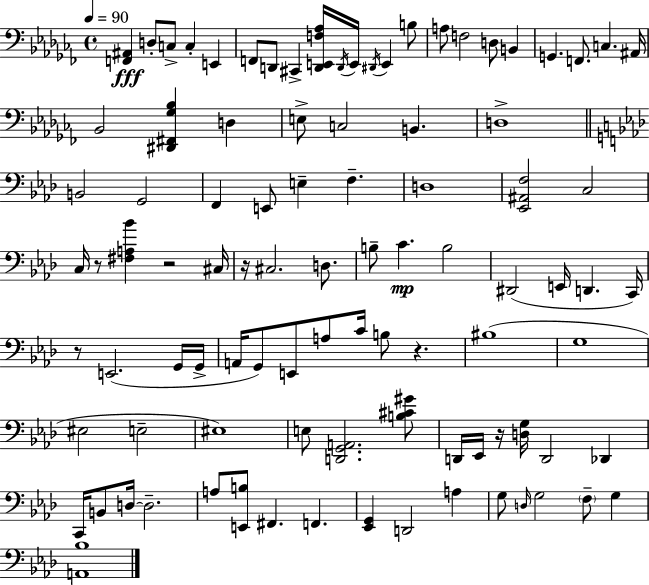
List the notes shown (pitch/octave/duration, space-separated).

[F2,A#2]/q D3/e C3/e C3/q E2/q F2/e D2/e C#2/q [D2,E2,F3,Ab3]/s {D2/s} E2/s {D#2/s} E2/q B3/e A3/e F3/h D3/e B2/q G2/q. F2/e. C3/q. A#2/s Bb2/h [D#2,F#2,Gb3,Bb3]/q D3/q E3/e C3/h B2/q. D3/w B2/h G2/h F2/q E2/e E3/q F3/q. D3/w [Eb2,A#2,F3]/h C3/h C3/s R/e [F#3,A3,Bb4]/q R/h C#3/s R/s C#3/h. D3/e. B3/e C4/q. B3/h D#2/h E2/s D2/q. C2/s R/e E2/h. G2/s G2/s A2/s G2/e E2/e A3/e C4/s B3/e R/q. B#3/w G3/w E#3/h E3/h E#3/w E3/e [D2,G2,A2]/h. [B3,C#4,G#4]/e D2/s Eb2/s R/s [D3,G3]/s D2/h Db2/q C2/s B2/e D3/s D3/h. A3/e [E2,B3]/e F#2/q. F2/q. [Eb2,G2]/q D2/h A3/q G3/e {D3/s} G3/h F3/e G3/q [A2,Bb3]/w